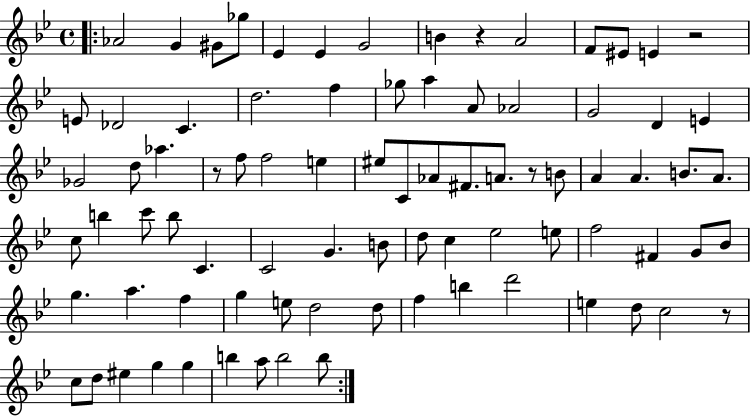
Ab4/h G4/q G#4/e Gb5/e Eb4/q Eb4/q G4/h B4/q R/q A4/h F4/e E#4/e E4/q R/h E4/e Db4/h C4/q. D5/h. F5/q Gb5/e A5/q A4/e Ab4/h G4/h D4/q E4/q Gb4/h D5/e Ab5/q. R/e F5/e F5/h E5/q E#5/e C4/e Ab4/e F#4/e. A4/e. R/e B4/e A4/q A4/q. B4/e. A4/e. C5/e B5/q C6/e B5/e C4/q. C4/h G4/q. B4/e D5/e C5/q Eb5/h E5/e F5/h F#4/q G4/e Bb4/e G5/q. A5/q. F5/q G5/q E5/e D5/h D5/e F5/q B5/q D6/h E5/q D5/e C5/h R/e C5/e D5/e E#5/q G5/q G5/q B5/q A5/e B5/h B5/e